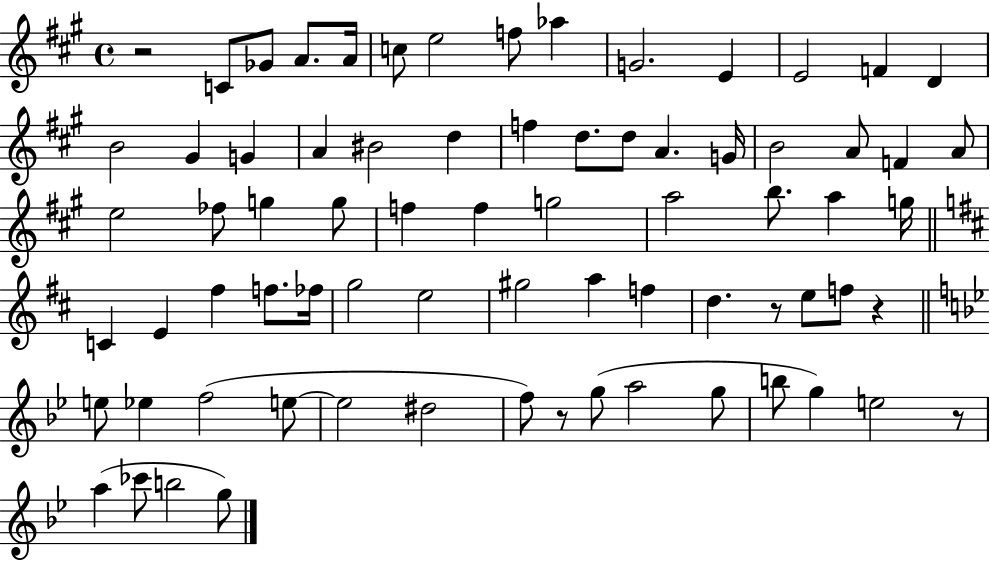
X:1
T:
M:C
L:1/8
K:A
z4 =C _G A3/2 A/2 | =c e4 =f _a2 | =G6 E2 | E4 =F2 D2 |
B4 G2 =G2 | A2 ^B4 d2 | =f2 d3/2 d A3 =G/2 | B4 A =F2 A |
e4 _f =g2 =g | =f2 =f2 =g4 | a4 b3/2 a2 =g/2 ||
K:D
=C2 E2 f2 =f3/2 _f/2 | g4 e4 | ^g4 a2 =f2 | d3 z e =f z2 ||
K:Gm
=e _e2 (f4 =e- | =e4 ^d4 | f) z (g a4 g | =b g2) =e4 z |
(a2 _c' =b4 g) |]